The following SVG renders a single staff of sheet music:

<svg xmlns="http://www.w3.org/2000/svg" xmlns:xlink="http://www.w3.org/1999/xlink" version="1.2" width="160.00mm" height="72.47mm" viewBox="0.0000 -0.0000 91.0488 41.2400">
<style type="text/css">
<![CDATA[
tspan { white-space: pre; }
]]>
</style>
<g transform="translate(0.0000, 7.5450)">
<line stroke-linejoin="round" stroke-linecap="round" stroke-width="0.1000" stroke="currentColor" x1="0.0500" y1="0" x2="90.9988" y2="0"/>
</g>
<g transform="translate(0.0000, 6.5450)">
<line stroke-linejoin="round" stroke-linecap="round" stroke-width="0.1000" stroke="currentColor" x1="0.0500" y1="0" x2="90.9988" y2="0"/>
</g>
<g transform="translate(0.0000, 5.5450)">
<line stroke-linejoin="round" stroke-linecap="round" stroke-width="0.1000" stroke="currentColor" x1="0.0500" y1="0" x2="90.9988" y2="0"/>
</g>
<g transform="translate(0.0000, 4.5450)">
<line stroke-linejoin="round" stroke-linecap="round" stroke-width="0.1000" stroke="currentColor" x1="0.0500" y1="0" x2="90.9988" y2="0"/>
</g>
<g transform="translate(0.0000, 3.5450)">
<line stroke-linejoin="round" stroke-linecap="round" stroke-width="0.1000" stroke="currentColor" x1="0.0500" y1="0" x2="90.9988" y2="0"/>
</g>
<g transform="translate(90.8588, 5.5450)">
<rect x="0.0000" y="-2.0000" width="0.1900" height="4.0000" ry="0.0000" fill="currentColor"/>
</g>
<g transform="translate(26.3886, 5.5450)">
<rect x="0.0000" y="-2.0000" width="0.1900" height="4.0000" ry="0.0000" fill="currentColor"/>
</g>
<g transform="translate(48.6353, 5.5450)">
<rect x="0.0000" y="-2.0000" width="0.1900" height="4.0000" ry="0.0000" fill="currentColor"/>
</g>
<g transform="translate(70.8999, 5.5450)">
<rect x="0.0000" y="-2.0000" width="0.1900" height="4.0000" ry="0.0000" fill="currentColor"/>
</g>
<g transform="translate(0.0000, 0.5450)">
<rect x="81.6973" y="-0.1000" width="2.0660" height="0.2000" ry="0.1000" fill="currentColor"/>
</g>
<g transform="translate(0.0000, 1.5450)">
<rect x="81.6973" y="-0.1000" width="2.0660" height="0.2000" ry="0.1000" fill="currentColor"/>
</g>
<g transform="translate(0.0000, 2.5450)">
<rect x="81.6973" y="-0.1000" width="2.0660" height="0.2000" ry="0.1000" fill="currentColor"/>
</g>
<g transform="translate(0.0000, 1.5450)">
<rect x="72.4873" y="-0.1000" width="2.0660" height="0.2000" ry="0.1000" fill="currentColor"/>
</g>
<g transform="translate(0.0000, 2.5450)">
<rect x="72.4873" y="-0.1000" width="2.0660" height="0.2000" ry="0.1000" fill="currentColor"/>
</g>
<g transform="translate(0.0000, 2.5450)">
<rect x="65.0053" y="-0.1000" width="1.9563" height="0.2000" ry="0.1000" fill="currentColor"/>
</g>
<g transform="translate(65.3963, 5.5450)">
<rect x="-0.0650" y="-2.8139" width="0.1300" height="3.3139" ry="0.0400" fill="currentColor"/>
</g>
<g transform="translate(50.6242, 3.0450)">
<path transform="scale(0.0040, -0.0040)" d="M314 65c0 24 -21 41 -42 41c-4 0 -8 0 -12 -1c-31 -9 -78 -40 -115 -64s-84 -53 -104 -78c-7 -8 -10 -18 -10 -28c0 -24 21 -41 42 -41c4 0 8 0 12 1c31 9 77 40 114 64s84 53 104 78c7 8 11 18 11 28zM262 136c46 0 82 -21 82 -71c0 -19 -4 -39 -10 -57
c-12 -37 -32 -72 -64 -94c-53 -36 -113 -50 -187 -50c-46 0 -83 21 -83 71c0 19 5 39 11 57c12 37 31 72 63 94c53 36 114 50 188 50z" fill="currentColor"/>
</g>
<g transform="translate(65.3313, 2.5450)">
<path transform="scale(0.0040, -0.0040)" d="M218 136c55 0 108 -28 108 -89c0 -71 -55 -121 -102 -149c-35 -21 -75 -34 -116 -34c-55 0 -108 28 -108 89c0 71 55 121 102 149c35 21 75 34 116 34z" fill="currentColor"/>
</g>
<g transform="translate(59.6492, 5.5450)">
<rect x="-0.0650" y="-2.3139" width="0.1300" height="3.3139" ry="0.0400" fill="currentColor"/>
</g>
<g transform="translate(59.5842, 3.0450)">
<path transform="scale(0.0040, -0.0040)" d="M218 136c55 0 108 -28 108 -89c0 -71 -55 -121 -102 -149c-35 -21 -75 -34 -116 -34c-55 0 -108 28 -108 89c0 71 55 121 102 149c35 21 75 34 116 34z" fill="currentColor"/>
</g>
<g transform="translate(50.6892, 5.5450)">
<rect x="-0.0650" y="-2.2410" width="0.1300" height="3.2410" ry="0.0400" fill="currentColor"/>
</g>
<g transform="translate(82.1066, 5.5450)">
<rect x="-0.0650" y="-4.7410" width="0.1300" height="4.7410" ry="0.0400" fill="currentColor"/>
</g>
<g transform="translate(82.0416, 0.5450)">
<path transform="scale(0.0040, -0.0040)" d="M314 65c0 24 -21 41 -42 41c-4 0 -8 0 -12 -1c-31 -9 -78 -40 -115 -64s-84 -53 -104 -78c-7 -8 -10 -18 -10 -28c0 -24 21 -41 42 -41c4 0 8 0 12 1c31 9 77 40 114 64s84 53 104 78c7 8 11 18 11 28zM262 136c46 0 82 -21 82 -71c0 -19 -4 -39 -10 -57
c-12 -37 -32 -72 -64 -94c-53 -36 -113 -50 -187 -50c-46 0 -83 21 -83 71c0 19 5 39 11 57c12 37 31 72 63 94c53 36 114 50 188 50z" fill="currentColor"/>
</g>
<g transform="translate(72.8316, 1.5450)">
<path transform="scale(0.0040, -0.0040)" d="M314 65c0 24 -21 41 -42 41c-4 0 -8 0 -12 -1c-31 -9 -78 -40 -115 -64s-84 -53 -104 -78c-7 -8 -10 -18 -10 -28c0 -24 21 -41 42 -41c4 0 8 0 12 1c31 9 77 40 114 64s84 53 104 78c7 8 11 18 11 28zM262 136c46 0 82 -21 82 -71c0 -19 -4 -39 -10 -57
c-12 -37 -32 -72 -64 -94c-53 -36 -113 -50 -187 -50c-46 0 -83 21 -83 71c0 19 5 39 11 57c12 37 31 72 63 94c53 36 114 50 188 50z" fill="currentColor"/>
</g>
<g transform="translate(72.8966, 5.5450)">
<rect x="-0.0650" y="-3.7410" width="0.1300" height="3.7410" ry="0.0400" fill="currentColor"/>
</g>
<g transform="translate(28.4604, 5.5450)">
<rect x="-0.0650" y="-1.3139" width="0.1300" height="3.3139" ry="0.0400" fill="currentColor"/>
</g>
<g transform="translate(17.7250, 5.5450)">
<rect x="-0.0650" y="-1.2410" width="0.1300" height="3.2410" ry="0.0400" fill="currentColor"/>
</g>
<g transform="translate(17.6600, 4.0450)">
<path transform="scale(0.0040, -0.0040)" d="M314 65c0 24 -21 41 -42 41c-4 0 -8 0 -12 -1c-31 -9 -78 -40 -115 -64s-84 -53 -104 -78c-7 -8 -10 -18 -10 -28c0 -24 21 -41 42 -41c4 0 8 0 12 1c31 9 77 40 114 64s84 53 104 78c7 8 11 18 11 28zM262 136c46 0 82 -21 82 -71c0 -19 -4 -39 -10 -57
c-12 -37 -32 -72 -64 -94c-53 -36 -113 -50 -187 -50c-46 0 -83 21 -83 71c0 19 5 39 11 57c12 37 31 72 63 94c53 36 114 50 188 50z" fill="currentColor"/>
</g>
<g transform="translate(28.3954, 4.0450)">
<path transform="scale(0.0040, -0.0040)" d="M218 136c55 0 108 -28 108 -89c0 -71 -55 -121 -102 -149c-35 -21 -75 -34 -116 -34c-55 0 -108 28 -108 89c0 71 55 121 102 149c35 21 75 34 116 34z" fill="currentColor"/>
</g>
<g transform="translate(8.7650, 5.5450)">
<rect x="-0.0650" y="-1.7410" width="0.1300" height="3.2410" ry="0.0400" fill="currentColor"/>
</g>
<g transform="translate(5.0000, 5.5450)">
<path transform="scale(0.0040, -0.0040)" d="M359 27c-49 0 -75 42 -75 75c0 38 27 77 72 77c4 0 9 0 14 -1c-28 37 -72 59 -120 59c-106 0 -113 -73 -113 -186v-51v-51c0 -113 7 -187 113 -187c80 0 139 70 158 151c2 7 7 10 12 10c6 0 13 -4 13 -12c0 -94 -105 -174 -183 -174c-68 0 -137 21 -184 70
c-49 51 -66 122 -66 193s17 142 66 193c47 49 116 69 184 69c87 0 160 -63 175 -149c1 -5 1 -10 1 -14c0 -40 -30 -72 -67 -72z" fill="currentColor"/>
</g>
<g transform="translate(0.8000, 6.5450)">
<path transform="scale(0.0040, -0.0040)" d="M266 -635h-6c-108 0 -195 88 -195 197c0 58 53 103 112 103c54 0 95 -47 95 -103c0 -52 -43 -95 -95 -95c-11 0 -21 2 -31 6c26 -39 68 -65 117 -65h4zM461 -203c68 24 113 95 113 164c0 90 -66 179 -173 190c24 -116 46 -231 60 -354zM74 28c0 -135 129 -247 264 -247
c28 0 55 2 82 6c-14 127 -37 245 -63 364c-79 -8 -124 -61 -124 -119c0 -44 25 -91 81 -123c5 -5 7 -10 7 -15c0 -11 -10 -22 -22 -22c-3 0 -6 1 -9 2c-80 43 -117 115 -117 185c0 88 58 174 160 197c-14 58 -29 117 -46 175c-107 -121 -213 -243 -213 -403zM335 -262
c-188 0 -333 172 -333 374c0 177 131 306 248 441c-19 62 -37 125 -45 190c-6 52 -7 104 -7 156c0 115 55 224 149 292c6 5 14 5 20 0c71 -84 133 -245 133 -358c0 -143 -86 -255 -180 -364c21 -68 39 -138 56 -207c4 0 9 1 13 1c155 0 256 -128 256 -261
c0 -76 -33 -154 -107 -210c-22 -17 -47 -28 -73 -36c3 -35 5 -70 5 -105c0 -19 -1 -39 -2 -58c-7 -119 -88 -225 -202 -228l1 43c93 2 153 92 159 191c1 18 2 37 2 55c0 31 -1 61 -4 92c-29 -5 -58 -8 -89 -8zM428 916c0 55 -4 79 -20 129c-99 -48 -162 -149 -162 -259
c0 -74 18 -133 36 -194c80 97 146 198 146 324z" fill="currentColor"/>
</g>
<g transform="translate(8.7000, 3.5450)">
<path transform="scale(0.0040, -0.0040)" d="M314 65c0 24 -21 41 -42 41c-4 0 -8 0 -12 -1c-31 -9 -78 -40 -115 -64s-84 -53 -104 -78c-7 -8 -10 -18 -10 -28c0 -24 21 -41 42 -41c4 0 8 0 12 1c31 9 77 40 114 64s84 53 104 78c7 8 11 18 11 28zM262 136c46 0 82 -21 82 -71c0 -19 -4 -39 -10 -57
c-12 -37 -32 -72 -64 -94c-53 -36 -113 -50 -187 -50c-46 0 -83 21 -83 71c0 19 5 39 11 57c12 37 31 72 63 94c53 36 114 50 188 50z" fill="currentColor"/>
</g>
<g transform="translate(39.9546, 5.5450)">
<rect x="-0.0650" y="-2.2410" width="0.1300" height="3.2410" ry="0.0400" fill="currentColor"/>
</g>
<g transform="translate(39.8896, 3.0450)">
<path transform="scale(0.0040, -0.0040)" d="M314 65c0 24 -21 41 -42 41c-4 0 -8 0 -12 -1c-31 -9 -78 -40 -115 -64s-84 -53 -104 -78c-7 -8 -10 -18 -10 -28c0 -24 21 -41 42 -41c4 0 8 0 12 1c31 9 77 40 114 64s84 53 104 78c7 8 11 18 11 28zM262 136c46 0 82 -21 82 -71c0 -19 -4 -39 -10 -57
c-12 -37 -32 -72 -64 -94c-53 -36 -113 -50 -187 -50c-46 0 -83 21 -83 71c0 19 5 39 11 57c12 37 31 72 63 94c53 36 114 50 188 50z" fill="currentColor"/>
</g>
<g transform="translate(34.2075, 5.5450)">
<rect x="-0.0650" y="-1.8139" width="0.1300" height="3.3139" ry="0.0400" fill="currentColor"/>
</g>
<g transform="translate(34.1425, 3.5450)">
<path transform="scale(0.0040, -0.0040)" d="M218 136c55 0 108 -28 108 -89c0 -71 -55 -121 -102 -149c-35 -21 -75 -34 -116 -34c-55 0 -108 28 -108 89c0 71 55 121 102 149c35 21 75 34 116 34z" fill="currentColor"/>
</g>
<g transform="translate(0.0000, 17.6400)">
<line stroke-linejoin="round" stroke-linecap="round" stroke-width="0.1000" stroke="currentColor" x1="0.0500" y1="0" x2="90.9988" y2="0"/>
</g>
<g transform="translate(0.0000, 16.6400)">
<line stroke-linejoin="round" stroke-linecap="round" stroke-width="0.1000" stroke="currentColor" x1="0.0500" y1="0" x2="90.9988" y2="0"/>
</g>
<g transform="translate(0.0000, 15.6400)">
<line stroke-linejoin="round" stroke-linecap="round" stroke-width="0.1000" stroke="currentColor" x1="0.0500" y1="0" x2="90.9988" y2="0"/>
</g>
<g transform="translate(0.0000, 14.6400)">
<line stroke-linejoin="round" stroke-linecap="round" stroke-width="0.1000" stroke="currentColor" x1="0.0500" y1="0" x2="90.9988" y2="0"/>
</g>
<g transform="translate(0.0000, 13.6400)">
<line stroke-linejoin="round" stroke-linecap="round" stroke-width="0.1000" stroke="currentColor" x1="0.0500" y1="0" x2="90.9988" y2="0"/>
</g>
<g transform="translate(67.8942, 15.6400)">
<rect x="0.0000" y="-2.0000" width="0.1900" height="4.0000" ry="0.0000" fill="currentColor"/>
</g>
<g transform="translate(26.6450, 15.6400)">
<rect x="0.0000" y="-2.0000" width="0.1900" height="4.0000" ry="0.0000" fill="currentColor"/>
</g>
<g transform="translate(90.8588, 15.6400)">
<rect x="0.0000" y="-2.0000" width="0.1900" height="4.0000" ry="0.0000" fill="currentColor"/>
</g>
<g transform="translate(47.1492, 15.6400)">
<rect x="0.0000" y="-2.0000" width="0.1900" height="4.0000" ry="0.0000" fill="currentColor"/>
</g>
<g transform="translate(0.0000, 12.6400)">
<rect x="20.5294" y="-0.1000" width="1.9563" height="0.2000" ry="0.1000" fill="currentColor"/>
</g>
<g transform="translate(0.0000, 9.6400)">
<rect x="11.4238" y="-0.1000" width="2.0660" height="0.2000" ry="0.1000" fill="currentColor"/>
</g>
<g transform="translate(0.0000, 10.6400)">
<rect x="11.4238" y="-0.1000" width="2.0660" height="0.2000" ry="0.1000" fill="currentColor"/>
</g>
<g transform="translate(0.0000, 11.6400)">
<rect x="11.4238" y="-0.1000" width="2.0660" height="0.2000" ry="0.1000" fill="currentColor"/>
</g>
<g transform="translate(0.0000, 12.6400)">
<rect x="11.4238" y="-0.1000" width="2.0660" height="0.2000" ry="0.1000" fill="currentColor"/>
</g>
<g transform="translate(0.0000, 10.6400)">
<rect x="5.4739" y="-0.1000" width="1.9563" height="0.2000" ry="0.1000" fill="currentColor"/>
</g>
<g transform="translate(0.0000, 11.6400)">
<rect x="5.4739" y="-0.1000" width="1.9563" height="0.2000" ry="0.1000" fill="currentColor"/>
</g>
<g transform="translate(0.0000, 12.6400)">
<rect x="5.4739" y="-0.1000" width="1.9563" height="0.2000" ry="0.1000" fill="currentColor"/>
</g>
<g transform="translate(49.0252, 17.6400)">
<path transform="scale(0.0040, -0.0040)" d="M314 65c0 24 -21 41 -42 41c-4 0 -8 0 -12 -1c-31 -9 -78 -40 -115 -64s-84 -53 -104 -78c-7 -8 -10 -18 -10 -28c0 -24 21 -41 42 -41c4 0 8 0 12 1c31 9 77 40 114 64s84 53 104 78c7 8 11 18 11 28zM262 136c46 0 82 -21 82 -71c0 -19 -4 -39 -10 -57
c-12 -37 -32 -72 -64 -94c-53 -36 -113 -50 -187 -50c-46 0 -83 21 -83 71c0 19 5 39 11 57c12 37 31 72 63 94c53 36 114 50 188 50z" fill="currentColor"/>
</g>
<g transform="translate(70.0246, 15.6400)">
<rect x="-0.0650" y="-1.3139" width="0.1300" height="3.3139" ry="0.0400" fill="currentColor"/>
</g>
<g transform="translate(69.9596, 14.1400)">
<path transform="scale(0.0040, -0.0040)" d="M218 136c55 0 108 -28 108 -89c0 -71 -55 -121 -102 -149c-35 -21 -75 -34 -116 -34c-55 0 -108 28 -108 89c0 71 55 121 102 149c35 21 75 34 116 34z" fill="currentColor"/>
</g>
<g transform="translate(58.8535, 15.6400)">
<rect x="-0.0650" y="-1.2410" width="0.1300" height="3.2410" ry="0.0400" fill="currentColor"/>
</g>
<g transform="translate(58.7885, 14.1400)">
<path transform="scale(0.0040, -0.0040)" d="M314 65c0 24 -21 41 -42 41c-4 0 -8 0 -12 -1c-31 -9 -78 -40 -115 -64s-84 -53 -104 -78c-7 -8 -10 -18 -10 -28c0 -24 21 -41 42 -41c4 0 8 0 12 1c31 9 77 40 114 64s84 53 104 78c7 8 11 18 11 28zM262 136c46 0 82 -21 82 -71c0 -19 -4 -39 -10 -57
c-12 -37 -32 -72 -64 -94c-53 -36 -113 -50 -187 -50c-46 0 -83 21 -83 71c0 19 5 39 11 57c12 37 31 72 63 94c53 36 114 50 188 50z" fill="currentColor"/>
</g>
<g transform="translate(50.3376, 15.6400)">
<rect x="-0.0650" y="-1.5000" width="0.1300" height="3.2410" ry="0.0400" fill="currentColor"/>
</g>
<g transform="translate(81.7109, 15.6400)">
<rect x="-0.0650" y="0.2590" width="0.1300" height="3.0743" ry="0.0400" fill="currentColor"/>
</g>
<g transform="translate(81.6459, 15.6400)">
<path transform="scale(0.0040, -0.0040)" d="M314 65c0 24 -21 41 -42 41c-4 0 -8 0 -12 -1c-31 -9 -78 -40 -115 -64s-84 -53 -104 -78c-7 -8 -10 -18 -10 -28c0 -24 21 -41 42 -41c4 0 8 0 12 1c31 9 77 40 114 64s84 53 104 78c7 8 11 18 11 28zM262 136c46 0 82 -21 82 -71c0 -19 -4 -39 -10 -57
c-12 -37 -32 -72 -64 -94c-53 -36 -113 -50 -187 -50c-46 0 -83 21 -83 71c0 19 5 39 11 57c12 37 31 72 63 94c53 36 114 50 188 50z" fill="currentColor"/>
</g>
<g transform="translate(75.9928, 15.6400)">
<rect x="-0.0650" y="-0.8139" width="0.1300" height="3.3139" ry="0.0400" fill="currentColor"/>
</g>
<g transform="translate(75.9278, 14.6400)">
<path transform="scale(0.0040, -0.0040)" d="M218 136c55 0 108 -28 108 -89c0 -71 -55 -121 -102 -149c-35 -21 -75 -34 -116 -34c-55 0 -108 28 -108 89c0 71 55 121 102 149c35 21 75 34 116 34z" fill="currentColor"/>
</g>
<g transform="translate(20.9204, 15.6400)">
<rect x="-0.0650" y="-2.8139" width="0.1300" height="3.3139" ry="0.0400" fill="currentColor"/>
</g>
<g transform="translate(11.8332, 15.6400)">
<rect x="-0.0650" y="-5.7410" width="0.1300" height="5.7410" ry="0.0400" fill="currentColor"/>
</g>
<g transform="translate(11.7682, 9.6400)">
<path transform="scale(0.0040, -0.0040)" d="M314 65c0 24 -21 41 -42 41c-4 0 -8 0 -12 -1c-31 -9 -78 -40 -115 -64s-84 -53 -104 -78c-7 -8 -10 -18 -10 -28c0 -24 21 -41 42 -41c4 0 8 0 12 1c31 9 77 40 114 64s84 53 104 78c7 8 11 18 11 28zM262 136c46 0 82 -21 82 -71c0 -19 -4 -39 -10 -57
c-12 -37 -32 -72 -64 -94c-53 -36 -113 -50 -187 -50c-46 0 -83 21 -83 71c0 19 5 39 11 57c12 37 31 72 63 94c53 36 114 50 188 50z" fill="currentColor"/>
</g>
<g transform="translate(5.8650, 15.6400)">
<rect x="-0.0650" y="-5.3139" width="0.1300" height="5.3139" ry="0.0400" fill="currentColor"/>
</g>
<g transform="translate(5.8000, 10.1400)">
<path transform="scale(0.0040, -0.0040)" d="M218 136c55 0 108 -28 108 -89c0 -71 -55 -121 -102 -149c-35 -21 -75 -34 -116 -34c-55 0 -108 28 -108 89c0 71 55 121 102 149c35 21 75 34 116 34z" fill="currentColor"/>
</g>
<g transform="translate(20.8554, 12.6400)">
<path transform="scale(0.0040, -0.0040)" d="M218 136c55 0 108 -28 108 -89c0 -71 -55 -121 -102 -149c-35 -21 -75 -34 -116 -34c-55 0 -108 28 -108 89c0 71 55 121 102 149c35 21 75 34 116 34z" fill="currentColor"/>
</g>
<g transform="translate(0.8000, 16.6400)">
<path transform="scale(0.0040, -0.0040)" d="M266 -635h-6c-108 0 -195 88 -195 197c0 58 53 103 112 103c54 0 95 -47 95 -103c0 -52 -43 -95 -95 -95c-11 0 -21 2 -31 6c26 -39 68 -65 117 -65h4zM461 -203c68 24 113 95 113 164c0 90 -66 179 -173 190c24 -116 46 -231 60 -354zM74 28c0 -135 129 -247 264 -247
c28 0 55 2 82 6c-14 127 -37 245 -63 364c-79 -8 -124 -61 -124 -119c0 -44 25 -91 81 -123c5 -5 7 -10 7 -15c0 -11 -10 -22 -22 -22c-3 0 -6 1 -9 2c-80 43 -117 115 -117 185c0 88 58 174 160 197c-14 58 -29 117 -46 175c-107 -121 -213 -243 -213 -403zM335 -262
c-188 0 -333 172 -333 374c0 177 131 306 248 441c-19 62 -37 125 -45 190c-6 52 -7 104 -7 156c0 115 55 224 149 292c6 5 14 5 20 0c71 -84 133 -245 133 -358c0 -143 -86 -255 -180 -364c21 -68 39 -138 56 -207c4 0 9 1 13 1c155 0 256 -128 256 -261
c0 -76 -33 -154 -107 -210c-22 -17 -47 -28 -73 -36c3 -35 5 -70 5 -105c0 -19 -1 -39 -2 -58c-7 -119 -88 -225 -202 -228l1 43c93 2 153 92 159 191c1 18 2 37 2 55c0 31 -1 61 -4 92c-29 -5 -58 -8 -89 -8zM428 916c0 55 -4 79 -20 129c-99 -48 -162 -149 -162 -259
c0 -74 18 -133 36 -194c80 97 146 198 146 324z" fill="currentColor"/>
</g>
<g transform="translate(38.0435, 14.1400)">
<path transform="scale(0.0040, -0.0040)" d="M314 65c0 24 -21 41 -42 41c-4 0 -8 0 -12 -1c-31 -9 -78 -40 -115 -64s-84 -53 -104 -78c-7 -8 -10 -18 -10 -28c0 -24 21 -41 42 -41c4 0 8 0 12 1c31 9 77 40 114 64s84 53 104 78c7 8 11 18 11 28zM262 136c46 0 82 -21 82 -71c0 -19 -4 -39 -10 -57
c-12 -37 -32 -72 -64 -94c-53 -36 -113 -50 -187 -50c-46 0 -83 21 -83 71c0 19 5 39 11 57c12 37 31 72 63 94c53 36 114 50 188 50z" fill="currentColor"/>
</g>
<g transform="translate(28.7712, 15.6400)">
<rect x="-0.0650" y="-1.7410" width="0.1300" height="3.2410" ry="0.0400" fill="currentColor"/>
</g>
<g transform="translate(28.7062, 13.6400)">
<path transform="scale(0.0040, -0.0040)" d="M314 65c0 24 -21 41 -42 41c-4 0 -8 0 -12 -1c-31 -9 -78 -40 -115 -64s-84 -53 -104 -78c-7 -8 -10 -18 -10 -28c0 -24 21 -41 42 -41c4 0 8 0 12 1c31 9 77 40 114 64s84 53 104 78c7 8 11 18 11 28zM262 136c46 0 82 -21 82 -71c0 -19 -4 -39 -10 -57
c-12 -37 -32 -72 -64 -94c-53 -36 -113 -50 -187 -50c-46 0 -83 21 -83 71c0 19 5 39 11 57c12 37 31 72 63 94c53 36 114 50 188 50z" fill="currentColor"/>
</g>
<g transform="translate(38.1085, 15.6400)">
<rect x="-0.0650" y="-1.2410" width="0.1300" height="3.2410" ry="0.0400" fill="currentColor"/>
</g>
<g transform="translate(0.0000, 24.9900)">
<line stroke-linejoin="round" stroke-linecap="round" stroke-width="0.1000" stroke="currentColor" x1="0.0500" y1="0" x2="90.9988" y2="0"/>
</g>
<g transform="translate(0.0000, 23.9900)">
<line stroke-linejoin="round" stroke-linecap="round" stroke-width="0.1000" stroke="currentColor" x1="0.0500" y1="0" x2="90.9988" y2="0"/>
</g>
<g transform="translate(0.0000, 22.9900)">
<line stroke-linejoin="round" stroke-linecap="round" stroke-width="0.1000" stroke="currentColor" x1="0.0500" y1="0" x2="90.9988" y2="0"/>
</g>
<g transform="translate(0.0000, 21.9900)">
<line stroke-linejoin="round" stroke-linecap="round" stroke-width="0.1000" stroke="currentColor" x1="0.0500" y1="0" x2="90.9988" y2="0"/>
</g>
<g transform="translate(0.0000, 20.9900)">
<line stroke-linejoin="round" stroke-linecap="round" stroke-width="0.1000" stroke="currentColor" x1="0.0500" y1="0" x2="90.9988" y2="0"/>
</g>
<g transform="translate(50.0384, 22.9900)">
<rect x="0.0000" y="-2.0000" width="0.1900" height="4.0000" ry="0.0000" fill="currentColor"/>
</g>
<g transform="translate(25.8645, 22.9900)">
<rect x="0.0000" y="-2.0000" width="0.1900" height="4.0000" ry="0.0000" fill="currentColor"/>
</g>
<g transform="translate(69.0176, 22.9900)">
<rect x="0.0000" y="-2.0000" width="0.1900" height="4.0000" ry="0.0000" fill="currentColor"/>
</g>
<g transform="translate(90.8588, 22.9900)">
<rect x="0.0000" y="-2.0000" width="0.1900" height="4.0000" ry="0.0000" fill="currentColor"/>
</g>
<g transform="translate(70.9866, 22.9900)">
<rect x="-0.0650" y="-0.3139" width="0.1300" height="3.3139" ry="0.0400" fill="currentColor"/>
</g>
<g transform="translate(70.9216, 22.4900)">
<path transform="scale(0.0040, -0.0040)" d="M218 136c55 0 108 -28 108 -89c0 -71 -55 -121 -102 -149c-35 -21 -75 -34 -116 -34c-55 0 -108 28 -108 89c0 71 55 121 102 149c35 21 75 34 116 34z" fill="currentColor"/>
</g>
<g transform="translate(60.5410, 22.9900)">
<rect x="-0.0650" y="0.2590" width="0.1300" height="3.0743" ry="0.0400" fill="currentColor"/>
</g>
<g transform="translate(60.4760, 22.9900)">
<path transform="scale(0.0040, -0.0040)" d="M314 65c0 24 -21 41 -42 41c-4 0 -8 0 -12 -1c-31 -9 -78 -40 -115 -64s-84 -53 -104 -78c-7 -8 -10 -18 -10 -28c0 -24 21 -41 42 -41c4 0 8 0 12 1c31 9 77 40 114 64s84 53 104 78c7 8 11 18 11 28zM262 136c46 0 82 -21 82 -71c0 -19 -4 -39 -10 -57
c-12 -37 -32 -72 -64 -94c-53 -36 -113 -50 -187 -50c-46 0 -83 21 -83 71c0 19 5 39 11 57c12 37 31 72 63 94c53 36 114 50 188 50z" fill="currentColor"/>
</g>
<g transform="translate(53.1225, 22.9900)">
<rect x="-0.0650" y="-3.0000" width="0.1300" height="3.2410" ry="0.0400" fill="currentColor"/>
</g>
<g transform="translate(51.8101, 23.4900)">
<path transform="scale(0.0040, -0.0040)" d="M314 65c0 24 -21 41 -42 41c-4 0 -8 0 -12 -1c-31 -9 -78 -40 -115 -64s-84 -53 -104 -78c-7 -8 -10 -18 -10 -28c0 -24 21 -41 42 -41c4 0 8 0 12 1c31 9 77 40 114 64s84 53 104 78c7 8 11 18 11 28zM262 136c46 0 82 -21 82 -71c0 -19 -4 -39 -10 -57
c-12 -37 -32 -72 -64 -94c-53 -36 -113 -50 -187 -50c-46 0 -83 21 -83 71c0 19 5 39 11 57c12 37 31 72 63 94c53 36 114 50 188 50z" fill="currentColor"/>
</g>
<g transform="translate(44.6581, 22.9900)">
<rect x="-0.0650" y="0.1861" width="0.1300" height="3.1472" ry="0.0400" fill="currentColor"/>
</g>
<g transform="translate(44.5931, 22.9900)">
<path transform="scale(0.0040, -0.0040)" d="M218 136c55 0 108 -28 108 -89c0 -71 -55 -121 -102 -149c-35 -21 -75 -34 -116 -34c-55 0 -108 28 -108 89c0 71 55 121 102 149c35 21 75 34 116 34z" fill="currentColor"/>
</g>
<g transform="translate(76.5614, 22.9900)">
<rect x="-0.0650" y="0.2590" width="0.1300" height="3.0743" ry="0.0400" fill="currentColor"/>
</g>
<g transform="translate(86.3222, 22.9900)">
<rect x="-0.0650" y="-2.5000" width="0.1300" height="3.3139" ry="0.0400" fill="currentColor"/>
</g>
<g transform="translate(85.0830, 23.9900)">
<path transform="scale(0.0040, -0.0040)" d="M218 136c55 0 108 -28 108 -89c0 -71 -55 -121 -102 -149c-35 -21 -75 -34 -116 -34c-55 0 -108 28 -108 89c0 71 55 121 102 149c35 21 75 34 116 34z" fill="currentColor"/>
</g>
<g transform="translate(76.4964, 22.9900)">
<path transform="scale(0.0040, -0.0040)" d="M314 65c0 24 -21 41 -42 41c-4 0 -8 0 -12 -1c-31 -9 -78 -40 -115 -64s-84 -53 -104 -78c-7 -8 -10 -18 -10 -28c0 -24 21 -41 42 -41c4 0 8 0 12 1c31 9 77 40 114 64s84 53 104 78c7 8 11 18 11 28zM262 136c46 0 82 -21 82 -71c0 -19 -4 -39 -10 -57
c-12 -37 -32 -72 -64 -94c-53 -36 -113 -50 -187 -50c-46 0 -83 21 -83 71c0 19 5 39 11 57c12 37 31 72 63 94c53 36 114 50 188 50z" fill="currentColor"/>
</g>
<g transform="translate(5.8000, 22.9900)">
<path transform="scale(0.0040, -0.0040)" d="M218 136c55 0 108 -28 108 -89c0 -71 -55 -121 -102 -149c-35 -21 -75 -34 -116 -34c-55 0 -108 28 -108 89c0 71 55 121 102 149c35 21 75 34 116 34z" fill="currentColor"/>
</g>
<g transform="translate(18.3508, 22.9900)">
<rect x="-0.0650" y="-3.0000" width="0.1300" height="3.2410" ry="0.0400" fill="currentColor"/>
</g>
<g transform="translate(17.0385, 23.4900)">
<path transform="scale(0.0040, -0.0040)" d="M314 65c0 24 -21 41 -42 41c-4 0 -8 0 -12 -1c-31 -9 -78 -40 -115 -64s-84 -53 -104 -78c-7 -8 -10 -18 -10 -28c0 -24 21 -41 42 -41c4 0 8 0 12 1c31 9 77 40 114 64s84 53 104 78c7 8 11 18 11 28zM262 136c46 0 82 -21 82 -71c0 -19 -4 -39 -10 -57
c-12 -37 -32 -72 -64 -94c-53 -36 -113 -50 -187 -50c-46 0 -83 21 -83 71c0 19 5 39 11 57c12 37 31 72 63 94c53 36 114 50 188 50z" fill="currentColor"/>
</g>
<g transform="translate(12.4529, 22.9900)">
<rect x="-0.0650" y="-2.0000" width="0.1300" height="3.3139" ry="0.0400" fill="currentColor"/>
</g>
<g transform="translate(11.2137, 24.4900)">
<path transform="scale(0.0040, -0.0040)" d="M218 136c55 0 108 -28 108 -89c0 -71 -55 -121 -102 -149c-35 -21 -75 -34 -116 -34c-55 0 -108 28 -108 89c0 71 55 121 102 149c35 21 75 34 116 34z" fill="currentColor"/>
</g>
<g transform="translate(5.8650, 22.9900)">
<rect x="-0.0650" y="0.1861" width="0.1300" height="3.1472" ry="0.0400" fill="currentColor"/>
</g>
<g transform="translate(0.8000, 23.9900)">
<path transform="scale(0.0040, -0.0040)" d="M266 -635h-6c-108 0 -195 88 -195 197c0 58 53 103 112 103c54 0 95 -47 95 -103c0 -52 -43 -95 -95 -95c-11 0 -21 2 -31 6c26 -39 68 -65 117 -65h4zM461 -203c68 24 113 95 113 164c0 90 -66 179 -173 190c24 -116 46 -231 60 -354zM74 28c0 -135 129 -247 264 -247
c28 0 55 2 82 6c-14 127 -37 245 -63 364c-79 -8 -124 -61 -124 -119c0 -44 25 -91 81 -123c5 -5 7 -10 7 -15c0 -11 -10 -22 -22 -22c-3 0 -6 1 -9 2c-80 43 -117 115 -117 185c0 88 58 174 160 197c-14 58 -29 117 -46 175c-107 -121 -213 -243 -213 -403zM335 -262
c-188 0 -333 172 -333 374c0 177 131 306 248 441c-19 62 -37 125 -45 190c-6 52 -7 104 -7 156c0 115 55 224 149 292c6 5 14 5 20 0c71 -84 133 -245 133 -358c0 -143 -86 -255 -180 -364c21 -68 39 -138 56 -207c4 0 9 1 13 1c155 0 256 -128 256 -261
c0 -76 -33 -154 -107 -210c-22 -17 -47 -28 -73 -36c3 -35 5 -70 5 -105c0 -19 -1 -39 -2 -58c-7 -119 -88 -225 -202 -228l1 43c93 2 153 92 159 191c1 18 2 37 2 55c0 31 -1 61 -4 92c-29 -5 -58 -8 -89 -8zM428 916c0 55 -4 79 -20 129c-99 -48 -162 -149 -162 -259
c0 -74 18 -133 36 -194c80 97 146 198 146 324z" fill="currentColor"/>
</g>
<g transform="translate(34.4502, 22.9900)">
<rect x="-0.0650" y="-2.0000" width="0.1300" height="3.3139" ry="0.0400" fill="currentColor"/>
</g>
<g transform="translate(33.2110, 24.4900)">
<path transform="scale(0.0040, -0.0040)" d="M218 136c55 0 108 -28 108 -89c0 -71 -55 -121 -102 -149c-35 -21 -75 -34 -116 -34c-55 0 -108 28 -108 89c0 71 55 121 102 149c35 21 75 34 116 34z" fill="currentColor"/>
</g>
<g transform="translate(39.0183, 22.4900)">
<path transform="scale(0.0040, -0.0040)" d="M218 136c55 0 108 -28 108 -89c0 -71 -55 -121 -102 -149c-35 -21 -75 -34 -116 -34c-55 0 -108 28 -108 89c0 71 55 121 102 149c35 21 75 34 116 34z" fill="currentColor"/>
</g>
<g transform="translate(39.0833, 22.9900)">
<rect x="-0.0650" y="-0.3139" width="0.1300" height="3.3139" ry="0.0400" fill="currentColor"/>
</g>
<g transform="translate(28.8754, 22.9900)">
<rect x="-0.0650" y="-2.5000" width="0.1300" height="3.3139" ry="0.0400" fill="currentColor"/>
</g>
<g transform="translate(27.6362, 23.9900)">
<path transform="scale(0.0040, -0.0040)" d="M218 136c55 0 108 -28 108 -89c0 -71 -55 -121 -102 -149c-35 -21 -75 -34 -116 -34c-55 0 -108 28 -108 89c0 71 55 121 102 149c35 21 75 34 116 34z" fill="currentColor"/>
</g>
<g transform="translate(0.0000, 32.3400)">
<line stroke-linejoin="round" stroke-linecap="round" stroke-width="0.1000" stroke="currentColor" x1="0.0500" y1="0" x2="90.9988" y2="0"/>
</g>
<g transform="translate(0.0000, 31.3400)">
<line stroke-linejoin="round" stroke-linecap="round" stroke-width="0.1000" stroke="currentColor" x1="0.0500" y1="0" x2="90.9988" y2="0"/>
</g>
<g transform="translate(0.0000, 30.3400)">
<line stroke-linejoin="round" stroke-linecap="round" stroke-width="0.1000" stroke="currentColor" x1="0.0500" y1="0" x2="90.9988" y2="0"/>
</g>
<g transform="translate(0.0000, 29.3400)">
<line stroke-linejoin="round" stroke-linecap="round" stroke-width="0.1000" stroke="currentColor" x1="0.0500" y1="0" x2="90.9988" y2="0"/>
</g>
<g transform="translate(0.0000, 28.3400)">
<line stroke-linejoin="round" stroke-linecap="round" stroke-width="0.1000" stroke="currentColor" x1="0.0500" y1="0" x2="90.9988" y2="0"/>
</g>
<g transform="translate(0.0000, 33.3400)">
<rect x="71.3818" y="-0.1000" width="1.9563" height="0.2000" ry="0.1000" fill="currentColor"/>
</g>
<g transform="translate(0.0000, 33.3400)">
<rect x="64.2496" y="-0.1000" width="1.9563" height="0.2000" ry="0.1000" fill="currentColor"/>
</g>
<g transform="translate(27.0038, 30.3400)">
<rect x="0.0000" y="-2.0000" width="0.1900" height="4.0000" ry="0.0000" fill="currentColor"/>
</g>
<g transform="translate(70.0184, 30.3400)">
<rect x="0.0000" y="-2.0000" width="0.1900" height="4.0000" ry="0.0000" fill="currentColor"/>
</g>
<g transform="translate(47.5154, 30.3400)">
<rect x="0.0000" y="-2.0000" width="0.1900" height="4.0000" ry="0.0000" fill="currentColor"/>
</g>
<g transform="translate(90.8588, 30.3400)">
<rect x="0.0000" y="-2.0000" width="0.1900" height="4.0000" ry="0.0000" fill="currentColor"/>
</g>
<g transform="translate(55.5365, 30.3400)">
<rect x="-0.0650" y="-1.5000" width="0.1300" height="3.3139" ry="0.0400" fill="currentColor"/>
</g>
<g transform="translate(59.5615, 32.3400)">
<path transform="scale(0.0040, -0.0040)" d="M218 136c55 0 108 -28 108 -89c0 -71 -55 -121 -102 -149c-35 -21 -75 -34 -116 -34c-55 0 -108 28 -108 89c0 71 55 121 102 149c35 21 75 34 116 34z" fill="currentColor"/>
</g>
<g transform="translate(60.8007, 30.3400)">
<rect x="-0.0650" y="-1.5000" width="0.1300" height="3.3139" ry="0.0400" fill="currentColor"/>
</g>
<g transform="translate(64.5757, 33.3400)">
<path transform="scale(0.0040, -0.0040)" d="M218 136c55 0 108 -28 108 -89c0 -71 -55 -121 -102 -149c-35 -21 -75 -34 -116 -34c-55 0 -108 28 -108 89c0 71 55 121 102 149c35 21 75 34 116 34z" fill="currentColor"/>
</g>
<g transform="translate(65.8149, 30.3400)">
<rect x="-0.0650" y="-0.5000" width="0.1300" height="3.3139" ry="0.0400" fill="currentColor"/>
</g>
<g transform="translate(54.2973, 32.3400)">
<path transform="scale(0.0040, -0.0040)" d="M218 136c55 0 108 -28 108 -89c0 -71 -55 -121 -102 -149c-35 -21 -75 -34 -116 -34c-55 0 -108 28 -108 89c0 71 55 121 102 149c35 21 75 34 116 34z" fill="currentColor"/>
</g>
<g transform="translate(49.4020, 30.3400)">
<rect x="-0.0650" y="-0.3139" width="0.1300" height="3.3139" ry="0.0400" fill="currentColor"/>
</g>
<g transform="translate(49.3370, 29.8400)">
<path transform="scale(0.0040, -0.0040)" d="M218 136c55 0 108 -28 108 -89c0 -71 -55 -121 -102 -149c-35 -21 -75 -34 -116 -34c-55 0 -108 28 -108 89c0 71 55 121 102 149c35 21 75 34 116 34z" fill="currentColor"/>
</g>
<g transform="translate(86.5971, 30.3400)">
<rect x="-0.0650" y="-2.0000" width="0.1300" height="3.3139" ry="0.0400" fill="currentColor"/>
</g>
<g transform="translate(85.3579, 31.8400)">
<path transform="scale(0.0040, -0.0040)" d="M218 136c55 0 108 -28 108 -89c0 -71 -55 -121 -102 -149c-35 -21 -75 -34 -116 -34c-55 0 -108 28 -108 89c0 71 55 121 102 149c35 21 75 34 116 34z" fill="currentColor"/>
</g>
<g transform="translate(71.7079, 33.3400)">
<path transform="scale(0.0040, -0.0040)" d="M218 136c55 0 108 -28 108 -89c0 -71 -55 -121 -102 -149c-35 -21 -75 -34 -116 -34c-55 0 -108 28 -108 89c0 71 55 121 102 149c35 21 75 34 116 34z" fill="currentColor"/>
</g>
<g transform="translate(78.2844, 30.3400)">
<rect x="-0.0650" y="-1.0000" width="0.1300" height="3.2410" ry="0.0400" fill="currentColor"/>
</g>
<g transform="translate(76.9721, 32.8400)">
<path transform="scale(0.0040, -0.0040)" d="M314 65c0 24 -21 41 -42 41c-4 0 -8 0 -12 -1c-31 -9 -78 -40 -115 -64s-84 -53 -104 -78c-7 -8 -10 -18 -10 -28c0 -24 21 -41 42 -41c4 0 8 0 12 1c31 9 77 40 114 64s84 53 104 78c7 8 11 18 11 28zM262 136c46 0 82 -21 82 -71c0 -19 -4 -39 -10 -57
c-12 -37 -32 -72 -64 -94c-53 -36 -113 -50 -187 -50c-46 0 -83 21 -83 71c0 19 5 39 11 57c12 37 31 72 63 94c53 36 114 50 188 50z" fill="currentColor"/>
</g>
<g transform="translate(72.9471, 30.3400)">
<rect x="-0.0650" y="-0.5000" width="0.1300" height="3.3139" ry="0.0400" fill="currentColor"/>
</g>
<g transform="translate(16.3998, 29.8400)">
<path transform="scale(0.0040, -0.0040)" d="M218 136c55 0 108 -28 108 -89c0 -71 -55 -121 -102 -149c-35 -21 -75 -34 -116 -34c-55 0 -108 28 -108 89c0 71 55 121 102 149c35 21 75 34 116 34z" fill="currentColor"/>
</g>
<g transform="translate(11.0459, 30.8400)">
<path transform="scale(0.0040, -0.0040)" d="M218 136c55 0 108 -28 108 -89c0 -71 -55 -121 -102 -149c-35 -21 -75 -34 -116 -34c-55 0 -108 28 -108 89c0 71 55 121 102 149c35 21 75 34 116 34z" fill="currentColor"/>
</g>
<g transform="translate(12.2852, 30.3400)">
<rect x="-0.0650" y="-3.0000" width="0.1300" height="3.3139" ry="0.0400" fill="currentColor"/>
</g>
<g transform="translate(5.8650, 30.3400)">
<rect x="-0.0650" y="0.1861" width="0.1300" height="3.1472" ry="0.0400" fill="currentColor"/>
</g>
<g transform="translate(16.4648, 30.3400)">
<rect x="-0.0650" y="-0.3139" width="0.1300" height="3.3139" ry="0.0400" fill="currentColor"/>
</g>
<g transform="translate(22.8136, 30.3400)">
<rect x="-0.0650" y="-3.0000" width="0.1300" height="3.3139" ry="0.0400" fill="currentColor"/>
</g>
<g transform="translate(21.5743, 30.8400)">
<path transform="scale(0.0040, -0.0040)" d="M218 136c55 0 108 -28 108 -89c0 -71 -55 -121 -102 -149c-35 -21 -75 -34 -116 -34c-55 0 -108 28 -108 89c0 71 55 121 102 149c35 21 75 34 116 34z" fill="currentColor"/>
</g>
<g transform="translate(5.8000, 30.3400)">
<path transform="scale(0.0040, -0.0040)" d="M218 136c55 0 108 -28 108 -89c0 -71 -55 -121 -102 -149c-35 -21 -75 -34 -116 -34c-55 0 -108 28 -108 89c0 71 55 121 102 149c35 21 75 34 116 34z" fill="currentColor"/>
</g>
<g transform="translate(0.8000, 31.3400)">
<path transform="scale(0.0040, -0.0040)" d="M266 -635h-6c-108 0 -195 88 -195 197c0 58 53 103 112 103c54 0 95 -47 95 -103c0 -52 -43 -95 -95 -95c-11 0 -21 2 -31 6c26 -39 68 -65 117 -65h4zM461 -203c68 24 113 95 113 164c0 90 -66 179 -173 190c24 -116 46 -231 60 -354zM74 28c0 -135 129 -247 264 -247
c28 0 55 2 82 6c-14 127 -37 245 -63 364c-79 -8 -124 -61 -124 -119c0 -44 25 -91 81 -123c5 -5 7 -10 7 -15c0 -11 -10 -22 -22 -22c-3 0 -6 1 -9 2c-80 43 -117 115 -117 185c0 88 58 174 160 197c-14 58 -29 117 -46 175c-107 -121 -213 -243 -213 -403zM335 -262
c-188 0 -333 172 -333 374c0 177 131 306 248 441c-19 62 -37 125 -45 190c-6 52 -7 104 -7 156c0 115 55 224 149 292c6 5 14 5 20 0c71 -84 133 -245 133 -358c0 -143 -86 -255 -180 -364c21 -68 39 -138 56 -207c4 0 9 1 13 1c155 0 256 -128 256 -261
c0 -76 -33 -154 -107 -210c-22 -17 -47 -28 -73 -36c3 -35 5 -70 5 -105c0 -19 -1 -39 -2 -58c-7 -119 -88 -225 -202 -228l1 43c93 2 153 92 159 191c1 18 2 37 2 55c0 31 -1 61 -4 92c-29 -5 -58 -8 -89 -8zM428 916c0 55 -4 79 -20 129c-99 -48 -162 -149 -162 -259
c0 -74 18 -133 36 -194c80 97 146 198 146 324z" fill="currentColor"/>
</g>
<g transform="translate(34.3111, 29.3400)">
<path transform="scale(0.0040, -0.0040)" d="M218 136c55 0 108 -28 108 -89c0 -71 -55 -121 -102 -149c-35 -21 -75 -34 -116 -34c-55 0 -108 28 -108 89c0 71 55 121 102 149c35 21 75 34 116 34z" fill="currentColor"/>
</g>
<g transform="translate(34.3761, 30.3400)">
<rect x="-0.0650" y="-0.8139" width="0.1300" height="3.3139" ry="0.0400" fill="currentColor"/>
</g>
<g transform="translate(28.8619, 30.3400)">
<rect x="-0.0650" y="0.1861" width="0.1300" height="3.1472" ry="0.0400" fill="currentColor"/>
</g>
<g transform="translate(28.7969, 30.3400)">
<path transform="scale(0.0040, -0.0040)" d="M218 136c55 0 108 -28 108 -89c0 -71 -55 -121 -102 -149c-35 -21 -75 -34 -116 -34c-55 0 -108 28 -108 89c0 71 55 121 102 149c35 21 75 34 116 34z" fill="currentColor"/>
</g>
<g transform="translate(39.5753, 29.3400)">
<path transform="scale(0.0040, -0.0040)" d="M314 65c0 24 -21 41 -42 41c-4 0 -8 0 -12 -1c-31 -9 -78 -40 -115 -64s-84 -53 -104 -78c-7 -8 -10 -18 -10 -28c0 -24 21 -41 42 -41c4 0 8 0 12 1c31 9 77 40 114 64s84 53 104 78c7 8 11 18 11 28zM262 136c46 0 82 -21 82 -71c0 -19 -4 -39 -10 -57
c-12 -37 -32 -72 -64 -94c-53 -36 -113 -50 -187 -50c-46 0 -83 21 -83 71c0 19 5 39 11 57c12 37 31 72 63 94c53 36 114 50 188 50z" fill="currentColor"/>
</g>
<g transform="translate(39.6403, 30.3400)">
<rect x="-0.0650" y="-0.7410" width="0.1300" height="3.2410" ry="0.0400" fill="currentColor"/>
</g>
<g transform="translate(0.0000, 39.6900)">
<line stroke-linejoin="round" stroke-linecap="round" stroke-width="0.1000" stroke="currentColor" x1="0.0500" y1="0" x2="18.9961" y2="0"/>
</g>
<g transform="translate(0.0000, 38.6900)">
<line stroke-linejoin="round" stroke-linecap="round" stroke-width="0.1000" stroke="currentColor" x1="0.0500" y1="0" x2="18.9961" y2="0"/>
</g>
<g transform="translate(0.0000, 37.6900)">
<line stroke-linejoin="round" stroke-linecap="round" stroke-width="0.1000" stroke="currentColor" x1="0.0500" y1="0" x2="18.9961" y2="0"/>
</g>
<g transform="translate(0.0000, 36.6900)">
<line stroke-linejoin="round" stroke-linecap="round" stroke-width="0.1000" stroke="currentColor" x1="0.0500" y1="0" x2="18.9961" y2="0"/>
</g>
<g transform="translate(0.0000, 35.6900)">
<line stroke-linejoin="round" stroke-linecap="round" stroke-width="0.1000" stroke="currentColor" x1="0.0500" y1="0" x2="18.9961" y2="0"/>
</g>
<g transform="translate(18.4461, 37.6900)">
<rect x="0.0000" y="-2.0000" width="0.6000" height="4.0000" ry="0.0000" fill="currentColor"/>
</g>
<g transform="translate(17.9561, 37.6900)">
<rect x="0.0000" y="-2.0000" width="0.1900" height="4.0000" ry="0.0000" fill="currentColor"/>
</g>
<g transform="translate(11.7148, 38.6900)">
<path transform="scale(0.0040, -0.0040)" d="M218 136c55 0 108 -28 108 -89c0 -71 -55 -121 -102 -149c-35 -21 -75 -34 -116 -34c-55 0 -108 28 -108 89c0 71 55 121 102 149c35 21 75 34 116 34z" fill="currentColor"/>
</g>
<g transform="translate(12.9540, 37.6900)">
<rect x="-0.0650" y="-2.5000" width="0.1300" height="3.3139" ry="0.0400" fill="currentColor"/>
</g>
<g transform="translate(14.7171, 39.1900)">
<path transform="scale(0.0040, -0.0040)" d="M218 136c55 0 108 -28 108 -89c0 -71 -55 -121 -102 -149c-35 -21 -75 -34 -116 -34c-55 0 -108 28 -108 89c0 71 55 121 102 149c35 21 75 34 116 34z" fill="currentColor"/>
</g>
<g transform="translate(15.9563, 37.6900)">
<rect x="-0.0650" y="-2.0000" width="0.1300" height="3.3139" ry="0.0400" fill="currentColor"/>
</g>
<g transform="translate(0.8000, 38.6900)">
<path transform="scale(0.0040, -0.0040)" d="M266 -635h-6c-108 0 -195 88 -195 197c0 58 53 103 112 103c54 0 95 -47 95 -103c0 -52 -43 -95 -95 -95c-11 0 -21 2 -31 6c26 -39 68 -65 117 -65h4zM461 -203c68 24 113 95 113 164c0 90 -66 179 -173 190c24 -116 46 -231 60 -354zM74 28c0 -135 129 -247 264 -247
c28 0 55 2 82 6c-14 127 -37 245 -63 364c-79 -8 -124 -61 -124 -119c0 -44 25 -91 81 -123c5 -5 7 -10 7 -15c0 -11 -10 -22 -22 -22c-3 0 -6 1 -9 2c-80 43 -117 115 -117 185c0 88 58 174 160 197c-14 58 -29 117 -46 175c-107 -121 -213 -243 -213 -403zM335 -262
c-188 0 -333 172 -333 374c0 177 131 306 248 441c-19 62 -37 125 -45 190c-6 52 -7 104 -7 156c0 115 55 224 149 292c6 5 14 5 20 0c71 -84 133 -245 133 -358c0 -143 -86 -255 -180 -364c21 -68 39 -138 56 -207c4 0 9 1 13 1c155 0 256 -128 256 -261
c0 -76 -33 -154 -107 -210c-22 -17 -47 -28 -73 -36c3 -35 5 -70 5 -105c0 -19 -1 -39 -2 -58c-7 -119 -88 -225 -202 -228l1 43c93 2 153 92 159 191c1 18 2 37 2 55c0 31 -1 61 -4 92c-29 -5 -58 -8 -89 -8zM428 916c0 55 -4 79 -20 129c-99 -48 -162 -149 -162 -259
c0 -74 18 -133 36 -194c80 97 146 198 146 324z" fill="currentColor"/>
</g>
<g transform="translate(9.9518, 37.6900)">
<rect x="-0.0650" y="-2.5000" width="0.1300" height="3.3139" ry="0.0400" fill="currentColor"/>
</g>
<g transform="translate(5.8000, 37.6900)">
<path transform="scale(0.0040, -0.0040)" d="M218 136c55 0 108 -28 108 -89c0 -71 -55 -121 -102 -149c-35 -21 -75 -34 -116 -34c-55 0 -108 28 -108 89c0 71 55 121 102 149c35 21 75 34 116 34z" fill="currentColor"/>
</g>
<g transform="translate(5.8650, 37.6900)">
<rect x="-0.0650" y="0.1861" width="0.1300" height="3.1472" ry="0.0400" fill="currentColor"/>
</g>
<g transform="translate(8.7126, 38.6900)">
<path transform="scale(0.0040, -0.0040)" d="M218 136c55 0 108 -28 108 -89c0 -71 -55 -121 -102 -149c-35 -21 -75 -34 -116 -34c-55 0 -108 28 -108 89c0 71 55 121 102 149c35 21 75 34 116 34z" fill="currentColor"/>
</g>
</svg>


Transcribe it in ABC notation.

X:1
T:
M:C
L:1/8
K:C
f4 e4 | e2 f2 g4 | g4 g2 a2 | c'4 e'4 |
f'2 g'4 a2 | f4 e4 | E4 e4 | e2 d2 B4 |
B2 F2 A4 | G2 F2 c2 B2 | A4 B4 | c2 B4 G2 |
B2 A2 c2 A2 | B2 d2 d4 | c2 E2 E2 C2 | C2 D4 F2 |
B2 G2 G2 F2 |]